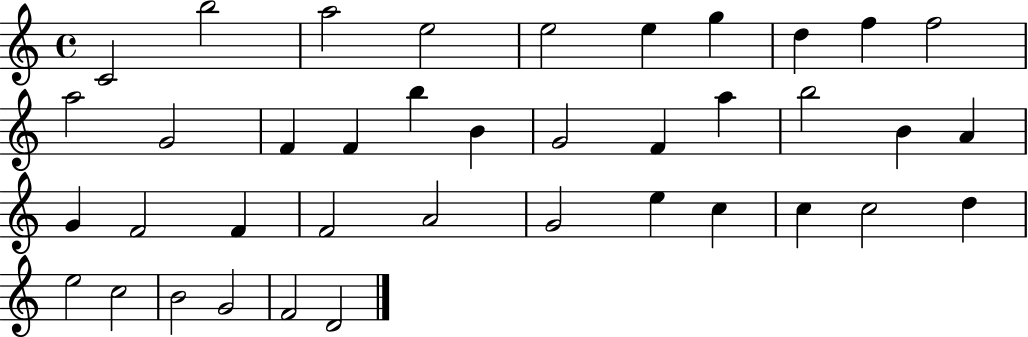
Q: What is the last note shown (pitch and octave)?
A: D4